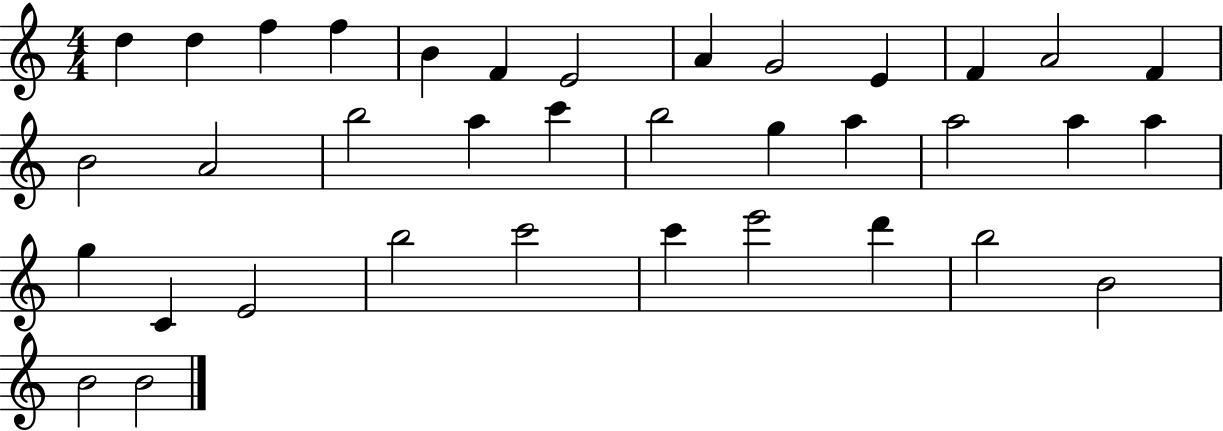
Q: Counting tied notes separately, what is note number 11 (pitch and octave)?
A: F4